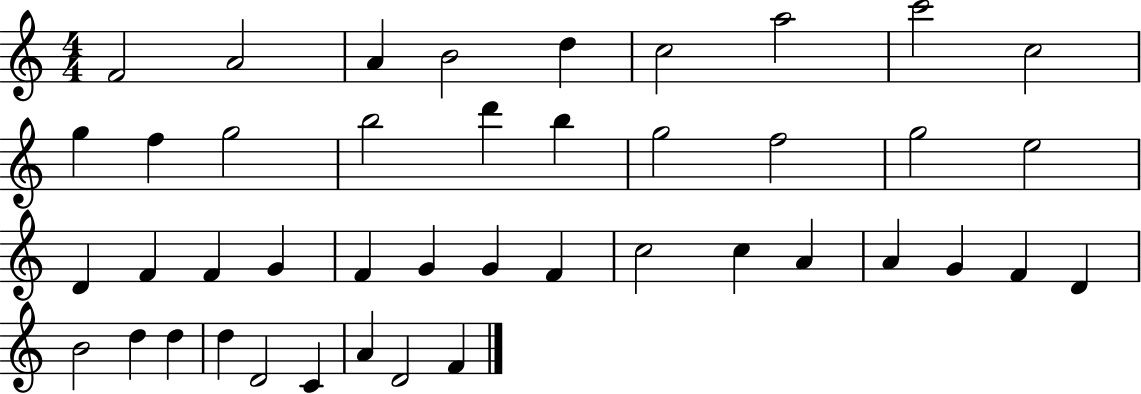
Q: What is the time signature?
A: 4/4